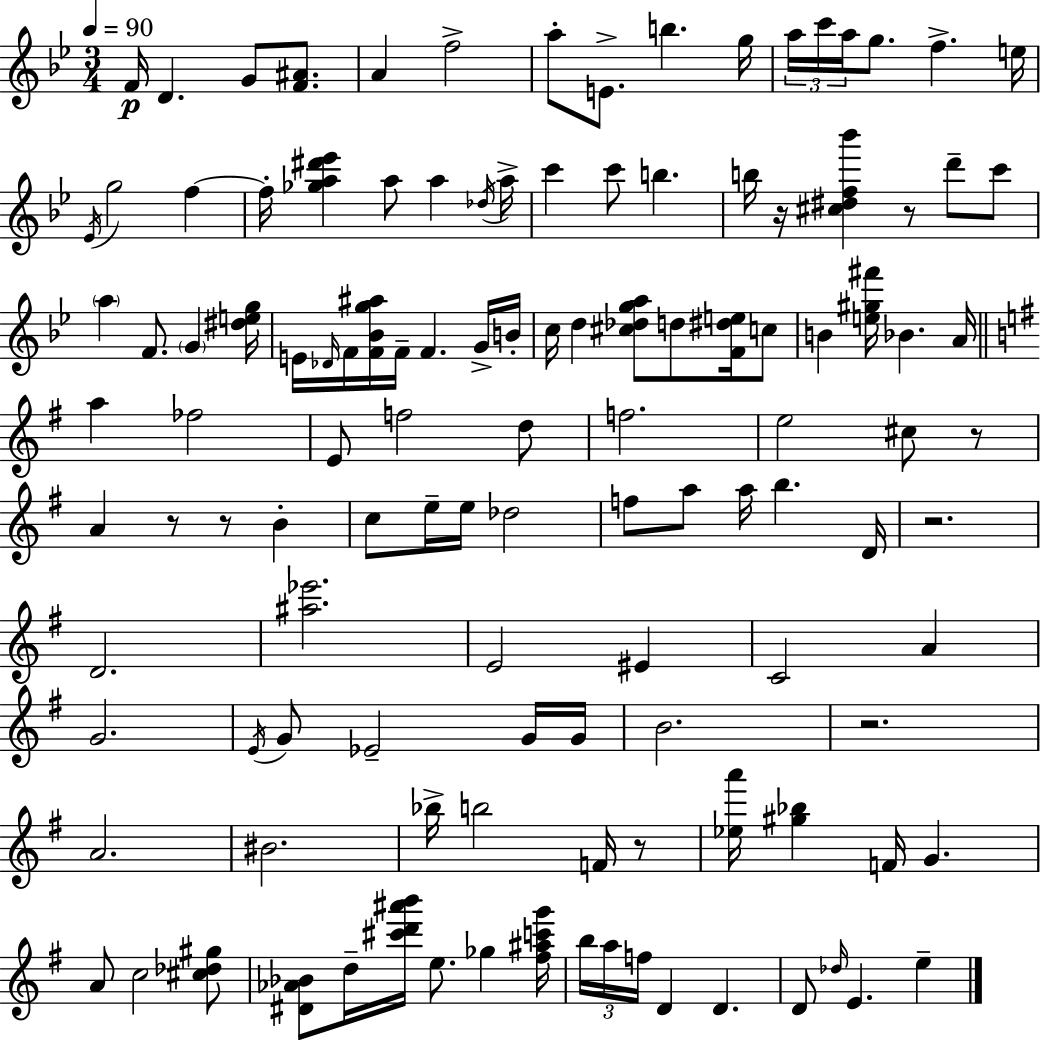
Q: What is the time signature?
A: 3/4